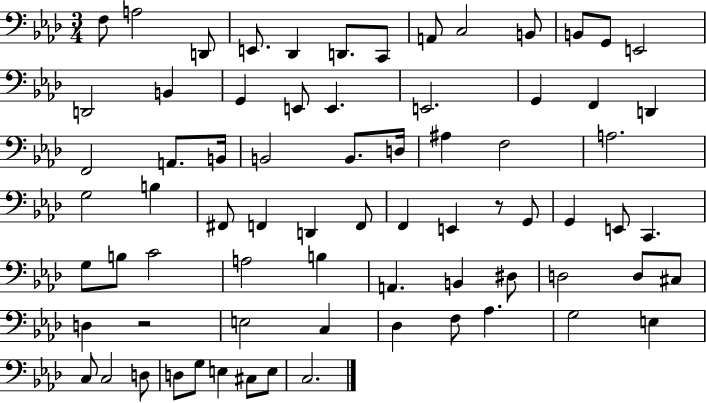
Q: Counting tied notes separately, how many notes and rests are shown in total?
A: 73